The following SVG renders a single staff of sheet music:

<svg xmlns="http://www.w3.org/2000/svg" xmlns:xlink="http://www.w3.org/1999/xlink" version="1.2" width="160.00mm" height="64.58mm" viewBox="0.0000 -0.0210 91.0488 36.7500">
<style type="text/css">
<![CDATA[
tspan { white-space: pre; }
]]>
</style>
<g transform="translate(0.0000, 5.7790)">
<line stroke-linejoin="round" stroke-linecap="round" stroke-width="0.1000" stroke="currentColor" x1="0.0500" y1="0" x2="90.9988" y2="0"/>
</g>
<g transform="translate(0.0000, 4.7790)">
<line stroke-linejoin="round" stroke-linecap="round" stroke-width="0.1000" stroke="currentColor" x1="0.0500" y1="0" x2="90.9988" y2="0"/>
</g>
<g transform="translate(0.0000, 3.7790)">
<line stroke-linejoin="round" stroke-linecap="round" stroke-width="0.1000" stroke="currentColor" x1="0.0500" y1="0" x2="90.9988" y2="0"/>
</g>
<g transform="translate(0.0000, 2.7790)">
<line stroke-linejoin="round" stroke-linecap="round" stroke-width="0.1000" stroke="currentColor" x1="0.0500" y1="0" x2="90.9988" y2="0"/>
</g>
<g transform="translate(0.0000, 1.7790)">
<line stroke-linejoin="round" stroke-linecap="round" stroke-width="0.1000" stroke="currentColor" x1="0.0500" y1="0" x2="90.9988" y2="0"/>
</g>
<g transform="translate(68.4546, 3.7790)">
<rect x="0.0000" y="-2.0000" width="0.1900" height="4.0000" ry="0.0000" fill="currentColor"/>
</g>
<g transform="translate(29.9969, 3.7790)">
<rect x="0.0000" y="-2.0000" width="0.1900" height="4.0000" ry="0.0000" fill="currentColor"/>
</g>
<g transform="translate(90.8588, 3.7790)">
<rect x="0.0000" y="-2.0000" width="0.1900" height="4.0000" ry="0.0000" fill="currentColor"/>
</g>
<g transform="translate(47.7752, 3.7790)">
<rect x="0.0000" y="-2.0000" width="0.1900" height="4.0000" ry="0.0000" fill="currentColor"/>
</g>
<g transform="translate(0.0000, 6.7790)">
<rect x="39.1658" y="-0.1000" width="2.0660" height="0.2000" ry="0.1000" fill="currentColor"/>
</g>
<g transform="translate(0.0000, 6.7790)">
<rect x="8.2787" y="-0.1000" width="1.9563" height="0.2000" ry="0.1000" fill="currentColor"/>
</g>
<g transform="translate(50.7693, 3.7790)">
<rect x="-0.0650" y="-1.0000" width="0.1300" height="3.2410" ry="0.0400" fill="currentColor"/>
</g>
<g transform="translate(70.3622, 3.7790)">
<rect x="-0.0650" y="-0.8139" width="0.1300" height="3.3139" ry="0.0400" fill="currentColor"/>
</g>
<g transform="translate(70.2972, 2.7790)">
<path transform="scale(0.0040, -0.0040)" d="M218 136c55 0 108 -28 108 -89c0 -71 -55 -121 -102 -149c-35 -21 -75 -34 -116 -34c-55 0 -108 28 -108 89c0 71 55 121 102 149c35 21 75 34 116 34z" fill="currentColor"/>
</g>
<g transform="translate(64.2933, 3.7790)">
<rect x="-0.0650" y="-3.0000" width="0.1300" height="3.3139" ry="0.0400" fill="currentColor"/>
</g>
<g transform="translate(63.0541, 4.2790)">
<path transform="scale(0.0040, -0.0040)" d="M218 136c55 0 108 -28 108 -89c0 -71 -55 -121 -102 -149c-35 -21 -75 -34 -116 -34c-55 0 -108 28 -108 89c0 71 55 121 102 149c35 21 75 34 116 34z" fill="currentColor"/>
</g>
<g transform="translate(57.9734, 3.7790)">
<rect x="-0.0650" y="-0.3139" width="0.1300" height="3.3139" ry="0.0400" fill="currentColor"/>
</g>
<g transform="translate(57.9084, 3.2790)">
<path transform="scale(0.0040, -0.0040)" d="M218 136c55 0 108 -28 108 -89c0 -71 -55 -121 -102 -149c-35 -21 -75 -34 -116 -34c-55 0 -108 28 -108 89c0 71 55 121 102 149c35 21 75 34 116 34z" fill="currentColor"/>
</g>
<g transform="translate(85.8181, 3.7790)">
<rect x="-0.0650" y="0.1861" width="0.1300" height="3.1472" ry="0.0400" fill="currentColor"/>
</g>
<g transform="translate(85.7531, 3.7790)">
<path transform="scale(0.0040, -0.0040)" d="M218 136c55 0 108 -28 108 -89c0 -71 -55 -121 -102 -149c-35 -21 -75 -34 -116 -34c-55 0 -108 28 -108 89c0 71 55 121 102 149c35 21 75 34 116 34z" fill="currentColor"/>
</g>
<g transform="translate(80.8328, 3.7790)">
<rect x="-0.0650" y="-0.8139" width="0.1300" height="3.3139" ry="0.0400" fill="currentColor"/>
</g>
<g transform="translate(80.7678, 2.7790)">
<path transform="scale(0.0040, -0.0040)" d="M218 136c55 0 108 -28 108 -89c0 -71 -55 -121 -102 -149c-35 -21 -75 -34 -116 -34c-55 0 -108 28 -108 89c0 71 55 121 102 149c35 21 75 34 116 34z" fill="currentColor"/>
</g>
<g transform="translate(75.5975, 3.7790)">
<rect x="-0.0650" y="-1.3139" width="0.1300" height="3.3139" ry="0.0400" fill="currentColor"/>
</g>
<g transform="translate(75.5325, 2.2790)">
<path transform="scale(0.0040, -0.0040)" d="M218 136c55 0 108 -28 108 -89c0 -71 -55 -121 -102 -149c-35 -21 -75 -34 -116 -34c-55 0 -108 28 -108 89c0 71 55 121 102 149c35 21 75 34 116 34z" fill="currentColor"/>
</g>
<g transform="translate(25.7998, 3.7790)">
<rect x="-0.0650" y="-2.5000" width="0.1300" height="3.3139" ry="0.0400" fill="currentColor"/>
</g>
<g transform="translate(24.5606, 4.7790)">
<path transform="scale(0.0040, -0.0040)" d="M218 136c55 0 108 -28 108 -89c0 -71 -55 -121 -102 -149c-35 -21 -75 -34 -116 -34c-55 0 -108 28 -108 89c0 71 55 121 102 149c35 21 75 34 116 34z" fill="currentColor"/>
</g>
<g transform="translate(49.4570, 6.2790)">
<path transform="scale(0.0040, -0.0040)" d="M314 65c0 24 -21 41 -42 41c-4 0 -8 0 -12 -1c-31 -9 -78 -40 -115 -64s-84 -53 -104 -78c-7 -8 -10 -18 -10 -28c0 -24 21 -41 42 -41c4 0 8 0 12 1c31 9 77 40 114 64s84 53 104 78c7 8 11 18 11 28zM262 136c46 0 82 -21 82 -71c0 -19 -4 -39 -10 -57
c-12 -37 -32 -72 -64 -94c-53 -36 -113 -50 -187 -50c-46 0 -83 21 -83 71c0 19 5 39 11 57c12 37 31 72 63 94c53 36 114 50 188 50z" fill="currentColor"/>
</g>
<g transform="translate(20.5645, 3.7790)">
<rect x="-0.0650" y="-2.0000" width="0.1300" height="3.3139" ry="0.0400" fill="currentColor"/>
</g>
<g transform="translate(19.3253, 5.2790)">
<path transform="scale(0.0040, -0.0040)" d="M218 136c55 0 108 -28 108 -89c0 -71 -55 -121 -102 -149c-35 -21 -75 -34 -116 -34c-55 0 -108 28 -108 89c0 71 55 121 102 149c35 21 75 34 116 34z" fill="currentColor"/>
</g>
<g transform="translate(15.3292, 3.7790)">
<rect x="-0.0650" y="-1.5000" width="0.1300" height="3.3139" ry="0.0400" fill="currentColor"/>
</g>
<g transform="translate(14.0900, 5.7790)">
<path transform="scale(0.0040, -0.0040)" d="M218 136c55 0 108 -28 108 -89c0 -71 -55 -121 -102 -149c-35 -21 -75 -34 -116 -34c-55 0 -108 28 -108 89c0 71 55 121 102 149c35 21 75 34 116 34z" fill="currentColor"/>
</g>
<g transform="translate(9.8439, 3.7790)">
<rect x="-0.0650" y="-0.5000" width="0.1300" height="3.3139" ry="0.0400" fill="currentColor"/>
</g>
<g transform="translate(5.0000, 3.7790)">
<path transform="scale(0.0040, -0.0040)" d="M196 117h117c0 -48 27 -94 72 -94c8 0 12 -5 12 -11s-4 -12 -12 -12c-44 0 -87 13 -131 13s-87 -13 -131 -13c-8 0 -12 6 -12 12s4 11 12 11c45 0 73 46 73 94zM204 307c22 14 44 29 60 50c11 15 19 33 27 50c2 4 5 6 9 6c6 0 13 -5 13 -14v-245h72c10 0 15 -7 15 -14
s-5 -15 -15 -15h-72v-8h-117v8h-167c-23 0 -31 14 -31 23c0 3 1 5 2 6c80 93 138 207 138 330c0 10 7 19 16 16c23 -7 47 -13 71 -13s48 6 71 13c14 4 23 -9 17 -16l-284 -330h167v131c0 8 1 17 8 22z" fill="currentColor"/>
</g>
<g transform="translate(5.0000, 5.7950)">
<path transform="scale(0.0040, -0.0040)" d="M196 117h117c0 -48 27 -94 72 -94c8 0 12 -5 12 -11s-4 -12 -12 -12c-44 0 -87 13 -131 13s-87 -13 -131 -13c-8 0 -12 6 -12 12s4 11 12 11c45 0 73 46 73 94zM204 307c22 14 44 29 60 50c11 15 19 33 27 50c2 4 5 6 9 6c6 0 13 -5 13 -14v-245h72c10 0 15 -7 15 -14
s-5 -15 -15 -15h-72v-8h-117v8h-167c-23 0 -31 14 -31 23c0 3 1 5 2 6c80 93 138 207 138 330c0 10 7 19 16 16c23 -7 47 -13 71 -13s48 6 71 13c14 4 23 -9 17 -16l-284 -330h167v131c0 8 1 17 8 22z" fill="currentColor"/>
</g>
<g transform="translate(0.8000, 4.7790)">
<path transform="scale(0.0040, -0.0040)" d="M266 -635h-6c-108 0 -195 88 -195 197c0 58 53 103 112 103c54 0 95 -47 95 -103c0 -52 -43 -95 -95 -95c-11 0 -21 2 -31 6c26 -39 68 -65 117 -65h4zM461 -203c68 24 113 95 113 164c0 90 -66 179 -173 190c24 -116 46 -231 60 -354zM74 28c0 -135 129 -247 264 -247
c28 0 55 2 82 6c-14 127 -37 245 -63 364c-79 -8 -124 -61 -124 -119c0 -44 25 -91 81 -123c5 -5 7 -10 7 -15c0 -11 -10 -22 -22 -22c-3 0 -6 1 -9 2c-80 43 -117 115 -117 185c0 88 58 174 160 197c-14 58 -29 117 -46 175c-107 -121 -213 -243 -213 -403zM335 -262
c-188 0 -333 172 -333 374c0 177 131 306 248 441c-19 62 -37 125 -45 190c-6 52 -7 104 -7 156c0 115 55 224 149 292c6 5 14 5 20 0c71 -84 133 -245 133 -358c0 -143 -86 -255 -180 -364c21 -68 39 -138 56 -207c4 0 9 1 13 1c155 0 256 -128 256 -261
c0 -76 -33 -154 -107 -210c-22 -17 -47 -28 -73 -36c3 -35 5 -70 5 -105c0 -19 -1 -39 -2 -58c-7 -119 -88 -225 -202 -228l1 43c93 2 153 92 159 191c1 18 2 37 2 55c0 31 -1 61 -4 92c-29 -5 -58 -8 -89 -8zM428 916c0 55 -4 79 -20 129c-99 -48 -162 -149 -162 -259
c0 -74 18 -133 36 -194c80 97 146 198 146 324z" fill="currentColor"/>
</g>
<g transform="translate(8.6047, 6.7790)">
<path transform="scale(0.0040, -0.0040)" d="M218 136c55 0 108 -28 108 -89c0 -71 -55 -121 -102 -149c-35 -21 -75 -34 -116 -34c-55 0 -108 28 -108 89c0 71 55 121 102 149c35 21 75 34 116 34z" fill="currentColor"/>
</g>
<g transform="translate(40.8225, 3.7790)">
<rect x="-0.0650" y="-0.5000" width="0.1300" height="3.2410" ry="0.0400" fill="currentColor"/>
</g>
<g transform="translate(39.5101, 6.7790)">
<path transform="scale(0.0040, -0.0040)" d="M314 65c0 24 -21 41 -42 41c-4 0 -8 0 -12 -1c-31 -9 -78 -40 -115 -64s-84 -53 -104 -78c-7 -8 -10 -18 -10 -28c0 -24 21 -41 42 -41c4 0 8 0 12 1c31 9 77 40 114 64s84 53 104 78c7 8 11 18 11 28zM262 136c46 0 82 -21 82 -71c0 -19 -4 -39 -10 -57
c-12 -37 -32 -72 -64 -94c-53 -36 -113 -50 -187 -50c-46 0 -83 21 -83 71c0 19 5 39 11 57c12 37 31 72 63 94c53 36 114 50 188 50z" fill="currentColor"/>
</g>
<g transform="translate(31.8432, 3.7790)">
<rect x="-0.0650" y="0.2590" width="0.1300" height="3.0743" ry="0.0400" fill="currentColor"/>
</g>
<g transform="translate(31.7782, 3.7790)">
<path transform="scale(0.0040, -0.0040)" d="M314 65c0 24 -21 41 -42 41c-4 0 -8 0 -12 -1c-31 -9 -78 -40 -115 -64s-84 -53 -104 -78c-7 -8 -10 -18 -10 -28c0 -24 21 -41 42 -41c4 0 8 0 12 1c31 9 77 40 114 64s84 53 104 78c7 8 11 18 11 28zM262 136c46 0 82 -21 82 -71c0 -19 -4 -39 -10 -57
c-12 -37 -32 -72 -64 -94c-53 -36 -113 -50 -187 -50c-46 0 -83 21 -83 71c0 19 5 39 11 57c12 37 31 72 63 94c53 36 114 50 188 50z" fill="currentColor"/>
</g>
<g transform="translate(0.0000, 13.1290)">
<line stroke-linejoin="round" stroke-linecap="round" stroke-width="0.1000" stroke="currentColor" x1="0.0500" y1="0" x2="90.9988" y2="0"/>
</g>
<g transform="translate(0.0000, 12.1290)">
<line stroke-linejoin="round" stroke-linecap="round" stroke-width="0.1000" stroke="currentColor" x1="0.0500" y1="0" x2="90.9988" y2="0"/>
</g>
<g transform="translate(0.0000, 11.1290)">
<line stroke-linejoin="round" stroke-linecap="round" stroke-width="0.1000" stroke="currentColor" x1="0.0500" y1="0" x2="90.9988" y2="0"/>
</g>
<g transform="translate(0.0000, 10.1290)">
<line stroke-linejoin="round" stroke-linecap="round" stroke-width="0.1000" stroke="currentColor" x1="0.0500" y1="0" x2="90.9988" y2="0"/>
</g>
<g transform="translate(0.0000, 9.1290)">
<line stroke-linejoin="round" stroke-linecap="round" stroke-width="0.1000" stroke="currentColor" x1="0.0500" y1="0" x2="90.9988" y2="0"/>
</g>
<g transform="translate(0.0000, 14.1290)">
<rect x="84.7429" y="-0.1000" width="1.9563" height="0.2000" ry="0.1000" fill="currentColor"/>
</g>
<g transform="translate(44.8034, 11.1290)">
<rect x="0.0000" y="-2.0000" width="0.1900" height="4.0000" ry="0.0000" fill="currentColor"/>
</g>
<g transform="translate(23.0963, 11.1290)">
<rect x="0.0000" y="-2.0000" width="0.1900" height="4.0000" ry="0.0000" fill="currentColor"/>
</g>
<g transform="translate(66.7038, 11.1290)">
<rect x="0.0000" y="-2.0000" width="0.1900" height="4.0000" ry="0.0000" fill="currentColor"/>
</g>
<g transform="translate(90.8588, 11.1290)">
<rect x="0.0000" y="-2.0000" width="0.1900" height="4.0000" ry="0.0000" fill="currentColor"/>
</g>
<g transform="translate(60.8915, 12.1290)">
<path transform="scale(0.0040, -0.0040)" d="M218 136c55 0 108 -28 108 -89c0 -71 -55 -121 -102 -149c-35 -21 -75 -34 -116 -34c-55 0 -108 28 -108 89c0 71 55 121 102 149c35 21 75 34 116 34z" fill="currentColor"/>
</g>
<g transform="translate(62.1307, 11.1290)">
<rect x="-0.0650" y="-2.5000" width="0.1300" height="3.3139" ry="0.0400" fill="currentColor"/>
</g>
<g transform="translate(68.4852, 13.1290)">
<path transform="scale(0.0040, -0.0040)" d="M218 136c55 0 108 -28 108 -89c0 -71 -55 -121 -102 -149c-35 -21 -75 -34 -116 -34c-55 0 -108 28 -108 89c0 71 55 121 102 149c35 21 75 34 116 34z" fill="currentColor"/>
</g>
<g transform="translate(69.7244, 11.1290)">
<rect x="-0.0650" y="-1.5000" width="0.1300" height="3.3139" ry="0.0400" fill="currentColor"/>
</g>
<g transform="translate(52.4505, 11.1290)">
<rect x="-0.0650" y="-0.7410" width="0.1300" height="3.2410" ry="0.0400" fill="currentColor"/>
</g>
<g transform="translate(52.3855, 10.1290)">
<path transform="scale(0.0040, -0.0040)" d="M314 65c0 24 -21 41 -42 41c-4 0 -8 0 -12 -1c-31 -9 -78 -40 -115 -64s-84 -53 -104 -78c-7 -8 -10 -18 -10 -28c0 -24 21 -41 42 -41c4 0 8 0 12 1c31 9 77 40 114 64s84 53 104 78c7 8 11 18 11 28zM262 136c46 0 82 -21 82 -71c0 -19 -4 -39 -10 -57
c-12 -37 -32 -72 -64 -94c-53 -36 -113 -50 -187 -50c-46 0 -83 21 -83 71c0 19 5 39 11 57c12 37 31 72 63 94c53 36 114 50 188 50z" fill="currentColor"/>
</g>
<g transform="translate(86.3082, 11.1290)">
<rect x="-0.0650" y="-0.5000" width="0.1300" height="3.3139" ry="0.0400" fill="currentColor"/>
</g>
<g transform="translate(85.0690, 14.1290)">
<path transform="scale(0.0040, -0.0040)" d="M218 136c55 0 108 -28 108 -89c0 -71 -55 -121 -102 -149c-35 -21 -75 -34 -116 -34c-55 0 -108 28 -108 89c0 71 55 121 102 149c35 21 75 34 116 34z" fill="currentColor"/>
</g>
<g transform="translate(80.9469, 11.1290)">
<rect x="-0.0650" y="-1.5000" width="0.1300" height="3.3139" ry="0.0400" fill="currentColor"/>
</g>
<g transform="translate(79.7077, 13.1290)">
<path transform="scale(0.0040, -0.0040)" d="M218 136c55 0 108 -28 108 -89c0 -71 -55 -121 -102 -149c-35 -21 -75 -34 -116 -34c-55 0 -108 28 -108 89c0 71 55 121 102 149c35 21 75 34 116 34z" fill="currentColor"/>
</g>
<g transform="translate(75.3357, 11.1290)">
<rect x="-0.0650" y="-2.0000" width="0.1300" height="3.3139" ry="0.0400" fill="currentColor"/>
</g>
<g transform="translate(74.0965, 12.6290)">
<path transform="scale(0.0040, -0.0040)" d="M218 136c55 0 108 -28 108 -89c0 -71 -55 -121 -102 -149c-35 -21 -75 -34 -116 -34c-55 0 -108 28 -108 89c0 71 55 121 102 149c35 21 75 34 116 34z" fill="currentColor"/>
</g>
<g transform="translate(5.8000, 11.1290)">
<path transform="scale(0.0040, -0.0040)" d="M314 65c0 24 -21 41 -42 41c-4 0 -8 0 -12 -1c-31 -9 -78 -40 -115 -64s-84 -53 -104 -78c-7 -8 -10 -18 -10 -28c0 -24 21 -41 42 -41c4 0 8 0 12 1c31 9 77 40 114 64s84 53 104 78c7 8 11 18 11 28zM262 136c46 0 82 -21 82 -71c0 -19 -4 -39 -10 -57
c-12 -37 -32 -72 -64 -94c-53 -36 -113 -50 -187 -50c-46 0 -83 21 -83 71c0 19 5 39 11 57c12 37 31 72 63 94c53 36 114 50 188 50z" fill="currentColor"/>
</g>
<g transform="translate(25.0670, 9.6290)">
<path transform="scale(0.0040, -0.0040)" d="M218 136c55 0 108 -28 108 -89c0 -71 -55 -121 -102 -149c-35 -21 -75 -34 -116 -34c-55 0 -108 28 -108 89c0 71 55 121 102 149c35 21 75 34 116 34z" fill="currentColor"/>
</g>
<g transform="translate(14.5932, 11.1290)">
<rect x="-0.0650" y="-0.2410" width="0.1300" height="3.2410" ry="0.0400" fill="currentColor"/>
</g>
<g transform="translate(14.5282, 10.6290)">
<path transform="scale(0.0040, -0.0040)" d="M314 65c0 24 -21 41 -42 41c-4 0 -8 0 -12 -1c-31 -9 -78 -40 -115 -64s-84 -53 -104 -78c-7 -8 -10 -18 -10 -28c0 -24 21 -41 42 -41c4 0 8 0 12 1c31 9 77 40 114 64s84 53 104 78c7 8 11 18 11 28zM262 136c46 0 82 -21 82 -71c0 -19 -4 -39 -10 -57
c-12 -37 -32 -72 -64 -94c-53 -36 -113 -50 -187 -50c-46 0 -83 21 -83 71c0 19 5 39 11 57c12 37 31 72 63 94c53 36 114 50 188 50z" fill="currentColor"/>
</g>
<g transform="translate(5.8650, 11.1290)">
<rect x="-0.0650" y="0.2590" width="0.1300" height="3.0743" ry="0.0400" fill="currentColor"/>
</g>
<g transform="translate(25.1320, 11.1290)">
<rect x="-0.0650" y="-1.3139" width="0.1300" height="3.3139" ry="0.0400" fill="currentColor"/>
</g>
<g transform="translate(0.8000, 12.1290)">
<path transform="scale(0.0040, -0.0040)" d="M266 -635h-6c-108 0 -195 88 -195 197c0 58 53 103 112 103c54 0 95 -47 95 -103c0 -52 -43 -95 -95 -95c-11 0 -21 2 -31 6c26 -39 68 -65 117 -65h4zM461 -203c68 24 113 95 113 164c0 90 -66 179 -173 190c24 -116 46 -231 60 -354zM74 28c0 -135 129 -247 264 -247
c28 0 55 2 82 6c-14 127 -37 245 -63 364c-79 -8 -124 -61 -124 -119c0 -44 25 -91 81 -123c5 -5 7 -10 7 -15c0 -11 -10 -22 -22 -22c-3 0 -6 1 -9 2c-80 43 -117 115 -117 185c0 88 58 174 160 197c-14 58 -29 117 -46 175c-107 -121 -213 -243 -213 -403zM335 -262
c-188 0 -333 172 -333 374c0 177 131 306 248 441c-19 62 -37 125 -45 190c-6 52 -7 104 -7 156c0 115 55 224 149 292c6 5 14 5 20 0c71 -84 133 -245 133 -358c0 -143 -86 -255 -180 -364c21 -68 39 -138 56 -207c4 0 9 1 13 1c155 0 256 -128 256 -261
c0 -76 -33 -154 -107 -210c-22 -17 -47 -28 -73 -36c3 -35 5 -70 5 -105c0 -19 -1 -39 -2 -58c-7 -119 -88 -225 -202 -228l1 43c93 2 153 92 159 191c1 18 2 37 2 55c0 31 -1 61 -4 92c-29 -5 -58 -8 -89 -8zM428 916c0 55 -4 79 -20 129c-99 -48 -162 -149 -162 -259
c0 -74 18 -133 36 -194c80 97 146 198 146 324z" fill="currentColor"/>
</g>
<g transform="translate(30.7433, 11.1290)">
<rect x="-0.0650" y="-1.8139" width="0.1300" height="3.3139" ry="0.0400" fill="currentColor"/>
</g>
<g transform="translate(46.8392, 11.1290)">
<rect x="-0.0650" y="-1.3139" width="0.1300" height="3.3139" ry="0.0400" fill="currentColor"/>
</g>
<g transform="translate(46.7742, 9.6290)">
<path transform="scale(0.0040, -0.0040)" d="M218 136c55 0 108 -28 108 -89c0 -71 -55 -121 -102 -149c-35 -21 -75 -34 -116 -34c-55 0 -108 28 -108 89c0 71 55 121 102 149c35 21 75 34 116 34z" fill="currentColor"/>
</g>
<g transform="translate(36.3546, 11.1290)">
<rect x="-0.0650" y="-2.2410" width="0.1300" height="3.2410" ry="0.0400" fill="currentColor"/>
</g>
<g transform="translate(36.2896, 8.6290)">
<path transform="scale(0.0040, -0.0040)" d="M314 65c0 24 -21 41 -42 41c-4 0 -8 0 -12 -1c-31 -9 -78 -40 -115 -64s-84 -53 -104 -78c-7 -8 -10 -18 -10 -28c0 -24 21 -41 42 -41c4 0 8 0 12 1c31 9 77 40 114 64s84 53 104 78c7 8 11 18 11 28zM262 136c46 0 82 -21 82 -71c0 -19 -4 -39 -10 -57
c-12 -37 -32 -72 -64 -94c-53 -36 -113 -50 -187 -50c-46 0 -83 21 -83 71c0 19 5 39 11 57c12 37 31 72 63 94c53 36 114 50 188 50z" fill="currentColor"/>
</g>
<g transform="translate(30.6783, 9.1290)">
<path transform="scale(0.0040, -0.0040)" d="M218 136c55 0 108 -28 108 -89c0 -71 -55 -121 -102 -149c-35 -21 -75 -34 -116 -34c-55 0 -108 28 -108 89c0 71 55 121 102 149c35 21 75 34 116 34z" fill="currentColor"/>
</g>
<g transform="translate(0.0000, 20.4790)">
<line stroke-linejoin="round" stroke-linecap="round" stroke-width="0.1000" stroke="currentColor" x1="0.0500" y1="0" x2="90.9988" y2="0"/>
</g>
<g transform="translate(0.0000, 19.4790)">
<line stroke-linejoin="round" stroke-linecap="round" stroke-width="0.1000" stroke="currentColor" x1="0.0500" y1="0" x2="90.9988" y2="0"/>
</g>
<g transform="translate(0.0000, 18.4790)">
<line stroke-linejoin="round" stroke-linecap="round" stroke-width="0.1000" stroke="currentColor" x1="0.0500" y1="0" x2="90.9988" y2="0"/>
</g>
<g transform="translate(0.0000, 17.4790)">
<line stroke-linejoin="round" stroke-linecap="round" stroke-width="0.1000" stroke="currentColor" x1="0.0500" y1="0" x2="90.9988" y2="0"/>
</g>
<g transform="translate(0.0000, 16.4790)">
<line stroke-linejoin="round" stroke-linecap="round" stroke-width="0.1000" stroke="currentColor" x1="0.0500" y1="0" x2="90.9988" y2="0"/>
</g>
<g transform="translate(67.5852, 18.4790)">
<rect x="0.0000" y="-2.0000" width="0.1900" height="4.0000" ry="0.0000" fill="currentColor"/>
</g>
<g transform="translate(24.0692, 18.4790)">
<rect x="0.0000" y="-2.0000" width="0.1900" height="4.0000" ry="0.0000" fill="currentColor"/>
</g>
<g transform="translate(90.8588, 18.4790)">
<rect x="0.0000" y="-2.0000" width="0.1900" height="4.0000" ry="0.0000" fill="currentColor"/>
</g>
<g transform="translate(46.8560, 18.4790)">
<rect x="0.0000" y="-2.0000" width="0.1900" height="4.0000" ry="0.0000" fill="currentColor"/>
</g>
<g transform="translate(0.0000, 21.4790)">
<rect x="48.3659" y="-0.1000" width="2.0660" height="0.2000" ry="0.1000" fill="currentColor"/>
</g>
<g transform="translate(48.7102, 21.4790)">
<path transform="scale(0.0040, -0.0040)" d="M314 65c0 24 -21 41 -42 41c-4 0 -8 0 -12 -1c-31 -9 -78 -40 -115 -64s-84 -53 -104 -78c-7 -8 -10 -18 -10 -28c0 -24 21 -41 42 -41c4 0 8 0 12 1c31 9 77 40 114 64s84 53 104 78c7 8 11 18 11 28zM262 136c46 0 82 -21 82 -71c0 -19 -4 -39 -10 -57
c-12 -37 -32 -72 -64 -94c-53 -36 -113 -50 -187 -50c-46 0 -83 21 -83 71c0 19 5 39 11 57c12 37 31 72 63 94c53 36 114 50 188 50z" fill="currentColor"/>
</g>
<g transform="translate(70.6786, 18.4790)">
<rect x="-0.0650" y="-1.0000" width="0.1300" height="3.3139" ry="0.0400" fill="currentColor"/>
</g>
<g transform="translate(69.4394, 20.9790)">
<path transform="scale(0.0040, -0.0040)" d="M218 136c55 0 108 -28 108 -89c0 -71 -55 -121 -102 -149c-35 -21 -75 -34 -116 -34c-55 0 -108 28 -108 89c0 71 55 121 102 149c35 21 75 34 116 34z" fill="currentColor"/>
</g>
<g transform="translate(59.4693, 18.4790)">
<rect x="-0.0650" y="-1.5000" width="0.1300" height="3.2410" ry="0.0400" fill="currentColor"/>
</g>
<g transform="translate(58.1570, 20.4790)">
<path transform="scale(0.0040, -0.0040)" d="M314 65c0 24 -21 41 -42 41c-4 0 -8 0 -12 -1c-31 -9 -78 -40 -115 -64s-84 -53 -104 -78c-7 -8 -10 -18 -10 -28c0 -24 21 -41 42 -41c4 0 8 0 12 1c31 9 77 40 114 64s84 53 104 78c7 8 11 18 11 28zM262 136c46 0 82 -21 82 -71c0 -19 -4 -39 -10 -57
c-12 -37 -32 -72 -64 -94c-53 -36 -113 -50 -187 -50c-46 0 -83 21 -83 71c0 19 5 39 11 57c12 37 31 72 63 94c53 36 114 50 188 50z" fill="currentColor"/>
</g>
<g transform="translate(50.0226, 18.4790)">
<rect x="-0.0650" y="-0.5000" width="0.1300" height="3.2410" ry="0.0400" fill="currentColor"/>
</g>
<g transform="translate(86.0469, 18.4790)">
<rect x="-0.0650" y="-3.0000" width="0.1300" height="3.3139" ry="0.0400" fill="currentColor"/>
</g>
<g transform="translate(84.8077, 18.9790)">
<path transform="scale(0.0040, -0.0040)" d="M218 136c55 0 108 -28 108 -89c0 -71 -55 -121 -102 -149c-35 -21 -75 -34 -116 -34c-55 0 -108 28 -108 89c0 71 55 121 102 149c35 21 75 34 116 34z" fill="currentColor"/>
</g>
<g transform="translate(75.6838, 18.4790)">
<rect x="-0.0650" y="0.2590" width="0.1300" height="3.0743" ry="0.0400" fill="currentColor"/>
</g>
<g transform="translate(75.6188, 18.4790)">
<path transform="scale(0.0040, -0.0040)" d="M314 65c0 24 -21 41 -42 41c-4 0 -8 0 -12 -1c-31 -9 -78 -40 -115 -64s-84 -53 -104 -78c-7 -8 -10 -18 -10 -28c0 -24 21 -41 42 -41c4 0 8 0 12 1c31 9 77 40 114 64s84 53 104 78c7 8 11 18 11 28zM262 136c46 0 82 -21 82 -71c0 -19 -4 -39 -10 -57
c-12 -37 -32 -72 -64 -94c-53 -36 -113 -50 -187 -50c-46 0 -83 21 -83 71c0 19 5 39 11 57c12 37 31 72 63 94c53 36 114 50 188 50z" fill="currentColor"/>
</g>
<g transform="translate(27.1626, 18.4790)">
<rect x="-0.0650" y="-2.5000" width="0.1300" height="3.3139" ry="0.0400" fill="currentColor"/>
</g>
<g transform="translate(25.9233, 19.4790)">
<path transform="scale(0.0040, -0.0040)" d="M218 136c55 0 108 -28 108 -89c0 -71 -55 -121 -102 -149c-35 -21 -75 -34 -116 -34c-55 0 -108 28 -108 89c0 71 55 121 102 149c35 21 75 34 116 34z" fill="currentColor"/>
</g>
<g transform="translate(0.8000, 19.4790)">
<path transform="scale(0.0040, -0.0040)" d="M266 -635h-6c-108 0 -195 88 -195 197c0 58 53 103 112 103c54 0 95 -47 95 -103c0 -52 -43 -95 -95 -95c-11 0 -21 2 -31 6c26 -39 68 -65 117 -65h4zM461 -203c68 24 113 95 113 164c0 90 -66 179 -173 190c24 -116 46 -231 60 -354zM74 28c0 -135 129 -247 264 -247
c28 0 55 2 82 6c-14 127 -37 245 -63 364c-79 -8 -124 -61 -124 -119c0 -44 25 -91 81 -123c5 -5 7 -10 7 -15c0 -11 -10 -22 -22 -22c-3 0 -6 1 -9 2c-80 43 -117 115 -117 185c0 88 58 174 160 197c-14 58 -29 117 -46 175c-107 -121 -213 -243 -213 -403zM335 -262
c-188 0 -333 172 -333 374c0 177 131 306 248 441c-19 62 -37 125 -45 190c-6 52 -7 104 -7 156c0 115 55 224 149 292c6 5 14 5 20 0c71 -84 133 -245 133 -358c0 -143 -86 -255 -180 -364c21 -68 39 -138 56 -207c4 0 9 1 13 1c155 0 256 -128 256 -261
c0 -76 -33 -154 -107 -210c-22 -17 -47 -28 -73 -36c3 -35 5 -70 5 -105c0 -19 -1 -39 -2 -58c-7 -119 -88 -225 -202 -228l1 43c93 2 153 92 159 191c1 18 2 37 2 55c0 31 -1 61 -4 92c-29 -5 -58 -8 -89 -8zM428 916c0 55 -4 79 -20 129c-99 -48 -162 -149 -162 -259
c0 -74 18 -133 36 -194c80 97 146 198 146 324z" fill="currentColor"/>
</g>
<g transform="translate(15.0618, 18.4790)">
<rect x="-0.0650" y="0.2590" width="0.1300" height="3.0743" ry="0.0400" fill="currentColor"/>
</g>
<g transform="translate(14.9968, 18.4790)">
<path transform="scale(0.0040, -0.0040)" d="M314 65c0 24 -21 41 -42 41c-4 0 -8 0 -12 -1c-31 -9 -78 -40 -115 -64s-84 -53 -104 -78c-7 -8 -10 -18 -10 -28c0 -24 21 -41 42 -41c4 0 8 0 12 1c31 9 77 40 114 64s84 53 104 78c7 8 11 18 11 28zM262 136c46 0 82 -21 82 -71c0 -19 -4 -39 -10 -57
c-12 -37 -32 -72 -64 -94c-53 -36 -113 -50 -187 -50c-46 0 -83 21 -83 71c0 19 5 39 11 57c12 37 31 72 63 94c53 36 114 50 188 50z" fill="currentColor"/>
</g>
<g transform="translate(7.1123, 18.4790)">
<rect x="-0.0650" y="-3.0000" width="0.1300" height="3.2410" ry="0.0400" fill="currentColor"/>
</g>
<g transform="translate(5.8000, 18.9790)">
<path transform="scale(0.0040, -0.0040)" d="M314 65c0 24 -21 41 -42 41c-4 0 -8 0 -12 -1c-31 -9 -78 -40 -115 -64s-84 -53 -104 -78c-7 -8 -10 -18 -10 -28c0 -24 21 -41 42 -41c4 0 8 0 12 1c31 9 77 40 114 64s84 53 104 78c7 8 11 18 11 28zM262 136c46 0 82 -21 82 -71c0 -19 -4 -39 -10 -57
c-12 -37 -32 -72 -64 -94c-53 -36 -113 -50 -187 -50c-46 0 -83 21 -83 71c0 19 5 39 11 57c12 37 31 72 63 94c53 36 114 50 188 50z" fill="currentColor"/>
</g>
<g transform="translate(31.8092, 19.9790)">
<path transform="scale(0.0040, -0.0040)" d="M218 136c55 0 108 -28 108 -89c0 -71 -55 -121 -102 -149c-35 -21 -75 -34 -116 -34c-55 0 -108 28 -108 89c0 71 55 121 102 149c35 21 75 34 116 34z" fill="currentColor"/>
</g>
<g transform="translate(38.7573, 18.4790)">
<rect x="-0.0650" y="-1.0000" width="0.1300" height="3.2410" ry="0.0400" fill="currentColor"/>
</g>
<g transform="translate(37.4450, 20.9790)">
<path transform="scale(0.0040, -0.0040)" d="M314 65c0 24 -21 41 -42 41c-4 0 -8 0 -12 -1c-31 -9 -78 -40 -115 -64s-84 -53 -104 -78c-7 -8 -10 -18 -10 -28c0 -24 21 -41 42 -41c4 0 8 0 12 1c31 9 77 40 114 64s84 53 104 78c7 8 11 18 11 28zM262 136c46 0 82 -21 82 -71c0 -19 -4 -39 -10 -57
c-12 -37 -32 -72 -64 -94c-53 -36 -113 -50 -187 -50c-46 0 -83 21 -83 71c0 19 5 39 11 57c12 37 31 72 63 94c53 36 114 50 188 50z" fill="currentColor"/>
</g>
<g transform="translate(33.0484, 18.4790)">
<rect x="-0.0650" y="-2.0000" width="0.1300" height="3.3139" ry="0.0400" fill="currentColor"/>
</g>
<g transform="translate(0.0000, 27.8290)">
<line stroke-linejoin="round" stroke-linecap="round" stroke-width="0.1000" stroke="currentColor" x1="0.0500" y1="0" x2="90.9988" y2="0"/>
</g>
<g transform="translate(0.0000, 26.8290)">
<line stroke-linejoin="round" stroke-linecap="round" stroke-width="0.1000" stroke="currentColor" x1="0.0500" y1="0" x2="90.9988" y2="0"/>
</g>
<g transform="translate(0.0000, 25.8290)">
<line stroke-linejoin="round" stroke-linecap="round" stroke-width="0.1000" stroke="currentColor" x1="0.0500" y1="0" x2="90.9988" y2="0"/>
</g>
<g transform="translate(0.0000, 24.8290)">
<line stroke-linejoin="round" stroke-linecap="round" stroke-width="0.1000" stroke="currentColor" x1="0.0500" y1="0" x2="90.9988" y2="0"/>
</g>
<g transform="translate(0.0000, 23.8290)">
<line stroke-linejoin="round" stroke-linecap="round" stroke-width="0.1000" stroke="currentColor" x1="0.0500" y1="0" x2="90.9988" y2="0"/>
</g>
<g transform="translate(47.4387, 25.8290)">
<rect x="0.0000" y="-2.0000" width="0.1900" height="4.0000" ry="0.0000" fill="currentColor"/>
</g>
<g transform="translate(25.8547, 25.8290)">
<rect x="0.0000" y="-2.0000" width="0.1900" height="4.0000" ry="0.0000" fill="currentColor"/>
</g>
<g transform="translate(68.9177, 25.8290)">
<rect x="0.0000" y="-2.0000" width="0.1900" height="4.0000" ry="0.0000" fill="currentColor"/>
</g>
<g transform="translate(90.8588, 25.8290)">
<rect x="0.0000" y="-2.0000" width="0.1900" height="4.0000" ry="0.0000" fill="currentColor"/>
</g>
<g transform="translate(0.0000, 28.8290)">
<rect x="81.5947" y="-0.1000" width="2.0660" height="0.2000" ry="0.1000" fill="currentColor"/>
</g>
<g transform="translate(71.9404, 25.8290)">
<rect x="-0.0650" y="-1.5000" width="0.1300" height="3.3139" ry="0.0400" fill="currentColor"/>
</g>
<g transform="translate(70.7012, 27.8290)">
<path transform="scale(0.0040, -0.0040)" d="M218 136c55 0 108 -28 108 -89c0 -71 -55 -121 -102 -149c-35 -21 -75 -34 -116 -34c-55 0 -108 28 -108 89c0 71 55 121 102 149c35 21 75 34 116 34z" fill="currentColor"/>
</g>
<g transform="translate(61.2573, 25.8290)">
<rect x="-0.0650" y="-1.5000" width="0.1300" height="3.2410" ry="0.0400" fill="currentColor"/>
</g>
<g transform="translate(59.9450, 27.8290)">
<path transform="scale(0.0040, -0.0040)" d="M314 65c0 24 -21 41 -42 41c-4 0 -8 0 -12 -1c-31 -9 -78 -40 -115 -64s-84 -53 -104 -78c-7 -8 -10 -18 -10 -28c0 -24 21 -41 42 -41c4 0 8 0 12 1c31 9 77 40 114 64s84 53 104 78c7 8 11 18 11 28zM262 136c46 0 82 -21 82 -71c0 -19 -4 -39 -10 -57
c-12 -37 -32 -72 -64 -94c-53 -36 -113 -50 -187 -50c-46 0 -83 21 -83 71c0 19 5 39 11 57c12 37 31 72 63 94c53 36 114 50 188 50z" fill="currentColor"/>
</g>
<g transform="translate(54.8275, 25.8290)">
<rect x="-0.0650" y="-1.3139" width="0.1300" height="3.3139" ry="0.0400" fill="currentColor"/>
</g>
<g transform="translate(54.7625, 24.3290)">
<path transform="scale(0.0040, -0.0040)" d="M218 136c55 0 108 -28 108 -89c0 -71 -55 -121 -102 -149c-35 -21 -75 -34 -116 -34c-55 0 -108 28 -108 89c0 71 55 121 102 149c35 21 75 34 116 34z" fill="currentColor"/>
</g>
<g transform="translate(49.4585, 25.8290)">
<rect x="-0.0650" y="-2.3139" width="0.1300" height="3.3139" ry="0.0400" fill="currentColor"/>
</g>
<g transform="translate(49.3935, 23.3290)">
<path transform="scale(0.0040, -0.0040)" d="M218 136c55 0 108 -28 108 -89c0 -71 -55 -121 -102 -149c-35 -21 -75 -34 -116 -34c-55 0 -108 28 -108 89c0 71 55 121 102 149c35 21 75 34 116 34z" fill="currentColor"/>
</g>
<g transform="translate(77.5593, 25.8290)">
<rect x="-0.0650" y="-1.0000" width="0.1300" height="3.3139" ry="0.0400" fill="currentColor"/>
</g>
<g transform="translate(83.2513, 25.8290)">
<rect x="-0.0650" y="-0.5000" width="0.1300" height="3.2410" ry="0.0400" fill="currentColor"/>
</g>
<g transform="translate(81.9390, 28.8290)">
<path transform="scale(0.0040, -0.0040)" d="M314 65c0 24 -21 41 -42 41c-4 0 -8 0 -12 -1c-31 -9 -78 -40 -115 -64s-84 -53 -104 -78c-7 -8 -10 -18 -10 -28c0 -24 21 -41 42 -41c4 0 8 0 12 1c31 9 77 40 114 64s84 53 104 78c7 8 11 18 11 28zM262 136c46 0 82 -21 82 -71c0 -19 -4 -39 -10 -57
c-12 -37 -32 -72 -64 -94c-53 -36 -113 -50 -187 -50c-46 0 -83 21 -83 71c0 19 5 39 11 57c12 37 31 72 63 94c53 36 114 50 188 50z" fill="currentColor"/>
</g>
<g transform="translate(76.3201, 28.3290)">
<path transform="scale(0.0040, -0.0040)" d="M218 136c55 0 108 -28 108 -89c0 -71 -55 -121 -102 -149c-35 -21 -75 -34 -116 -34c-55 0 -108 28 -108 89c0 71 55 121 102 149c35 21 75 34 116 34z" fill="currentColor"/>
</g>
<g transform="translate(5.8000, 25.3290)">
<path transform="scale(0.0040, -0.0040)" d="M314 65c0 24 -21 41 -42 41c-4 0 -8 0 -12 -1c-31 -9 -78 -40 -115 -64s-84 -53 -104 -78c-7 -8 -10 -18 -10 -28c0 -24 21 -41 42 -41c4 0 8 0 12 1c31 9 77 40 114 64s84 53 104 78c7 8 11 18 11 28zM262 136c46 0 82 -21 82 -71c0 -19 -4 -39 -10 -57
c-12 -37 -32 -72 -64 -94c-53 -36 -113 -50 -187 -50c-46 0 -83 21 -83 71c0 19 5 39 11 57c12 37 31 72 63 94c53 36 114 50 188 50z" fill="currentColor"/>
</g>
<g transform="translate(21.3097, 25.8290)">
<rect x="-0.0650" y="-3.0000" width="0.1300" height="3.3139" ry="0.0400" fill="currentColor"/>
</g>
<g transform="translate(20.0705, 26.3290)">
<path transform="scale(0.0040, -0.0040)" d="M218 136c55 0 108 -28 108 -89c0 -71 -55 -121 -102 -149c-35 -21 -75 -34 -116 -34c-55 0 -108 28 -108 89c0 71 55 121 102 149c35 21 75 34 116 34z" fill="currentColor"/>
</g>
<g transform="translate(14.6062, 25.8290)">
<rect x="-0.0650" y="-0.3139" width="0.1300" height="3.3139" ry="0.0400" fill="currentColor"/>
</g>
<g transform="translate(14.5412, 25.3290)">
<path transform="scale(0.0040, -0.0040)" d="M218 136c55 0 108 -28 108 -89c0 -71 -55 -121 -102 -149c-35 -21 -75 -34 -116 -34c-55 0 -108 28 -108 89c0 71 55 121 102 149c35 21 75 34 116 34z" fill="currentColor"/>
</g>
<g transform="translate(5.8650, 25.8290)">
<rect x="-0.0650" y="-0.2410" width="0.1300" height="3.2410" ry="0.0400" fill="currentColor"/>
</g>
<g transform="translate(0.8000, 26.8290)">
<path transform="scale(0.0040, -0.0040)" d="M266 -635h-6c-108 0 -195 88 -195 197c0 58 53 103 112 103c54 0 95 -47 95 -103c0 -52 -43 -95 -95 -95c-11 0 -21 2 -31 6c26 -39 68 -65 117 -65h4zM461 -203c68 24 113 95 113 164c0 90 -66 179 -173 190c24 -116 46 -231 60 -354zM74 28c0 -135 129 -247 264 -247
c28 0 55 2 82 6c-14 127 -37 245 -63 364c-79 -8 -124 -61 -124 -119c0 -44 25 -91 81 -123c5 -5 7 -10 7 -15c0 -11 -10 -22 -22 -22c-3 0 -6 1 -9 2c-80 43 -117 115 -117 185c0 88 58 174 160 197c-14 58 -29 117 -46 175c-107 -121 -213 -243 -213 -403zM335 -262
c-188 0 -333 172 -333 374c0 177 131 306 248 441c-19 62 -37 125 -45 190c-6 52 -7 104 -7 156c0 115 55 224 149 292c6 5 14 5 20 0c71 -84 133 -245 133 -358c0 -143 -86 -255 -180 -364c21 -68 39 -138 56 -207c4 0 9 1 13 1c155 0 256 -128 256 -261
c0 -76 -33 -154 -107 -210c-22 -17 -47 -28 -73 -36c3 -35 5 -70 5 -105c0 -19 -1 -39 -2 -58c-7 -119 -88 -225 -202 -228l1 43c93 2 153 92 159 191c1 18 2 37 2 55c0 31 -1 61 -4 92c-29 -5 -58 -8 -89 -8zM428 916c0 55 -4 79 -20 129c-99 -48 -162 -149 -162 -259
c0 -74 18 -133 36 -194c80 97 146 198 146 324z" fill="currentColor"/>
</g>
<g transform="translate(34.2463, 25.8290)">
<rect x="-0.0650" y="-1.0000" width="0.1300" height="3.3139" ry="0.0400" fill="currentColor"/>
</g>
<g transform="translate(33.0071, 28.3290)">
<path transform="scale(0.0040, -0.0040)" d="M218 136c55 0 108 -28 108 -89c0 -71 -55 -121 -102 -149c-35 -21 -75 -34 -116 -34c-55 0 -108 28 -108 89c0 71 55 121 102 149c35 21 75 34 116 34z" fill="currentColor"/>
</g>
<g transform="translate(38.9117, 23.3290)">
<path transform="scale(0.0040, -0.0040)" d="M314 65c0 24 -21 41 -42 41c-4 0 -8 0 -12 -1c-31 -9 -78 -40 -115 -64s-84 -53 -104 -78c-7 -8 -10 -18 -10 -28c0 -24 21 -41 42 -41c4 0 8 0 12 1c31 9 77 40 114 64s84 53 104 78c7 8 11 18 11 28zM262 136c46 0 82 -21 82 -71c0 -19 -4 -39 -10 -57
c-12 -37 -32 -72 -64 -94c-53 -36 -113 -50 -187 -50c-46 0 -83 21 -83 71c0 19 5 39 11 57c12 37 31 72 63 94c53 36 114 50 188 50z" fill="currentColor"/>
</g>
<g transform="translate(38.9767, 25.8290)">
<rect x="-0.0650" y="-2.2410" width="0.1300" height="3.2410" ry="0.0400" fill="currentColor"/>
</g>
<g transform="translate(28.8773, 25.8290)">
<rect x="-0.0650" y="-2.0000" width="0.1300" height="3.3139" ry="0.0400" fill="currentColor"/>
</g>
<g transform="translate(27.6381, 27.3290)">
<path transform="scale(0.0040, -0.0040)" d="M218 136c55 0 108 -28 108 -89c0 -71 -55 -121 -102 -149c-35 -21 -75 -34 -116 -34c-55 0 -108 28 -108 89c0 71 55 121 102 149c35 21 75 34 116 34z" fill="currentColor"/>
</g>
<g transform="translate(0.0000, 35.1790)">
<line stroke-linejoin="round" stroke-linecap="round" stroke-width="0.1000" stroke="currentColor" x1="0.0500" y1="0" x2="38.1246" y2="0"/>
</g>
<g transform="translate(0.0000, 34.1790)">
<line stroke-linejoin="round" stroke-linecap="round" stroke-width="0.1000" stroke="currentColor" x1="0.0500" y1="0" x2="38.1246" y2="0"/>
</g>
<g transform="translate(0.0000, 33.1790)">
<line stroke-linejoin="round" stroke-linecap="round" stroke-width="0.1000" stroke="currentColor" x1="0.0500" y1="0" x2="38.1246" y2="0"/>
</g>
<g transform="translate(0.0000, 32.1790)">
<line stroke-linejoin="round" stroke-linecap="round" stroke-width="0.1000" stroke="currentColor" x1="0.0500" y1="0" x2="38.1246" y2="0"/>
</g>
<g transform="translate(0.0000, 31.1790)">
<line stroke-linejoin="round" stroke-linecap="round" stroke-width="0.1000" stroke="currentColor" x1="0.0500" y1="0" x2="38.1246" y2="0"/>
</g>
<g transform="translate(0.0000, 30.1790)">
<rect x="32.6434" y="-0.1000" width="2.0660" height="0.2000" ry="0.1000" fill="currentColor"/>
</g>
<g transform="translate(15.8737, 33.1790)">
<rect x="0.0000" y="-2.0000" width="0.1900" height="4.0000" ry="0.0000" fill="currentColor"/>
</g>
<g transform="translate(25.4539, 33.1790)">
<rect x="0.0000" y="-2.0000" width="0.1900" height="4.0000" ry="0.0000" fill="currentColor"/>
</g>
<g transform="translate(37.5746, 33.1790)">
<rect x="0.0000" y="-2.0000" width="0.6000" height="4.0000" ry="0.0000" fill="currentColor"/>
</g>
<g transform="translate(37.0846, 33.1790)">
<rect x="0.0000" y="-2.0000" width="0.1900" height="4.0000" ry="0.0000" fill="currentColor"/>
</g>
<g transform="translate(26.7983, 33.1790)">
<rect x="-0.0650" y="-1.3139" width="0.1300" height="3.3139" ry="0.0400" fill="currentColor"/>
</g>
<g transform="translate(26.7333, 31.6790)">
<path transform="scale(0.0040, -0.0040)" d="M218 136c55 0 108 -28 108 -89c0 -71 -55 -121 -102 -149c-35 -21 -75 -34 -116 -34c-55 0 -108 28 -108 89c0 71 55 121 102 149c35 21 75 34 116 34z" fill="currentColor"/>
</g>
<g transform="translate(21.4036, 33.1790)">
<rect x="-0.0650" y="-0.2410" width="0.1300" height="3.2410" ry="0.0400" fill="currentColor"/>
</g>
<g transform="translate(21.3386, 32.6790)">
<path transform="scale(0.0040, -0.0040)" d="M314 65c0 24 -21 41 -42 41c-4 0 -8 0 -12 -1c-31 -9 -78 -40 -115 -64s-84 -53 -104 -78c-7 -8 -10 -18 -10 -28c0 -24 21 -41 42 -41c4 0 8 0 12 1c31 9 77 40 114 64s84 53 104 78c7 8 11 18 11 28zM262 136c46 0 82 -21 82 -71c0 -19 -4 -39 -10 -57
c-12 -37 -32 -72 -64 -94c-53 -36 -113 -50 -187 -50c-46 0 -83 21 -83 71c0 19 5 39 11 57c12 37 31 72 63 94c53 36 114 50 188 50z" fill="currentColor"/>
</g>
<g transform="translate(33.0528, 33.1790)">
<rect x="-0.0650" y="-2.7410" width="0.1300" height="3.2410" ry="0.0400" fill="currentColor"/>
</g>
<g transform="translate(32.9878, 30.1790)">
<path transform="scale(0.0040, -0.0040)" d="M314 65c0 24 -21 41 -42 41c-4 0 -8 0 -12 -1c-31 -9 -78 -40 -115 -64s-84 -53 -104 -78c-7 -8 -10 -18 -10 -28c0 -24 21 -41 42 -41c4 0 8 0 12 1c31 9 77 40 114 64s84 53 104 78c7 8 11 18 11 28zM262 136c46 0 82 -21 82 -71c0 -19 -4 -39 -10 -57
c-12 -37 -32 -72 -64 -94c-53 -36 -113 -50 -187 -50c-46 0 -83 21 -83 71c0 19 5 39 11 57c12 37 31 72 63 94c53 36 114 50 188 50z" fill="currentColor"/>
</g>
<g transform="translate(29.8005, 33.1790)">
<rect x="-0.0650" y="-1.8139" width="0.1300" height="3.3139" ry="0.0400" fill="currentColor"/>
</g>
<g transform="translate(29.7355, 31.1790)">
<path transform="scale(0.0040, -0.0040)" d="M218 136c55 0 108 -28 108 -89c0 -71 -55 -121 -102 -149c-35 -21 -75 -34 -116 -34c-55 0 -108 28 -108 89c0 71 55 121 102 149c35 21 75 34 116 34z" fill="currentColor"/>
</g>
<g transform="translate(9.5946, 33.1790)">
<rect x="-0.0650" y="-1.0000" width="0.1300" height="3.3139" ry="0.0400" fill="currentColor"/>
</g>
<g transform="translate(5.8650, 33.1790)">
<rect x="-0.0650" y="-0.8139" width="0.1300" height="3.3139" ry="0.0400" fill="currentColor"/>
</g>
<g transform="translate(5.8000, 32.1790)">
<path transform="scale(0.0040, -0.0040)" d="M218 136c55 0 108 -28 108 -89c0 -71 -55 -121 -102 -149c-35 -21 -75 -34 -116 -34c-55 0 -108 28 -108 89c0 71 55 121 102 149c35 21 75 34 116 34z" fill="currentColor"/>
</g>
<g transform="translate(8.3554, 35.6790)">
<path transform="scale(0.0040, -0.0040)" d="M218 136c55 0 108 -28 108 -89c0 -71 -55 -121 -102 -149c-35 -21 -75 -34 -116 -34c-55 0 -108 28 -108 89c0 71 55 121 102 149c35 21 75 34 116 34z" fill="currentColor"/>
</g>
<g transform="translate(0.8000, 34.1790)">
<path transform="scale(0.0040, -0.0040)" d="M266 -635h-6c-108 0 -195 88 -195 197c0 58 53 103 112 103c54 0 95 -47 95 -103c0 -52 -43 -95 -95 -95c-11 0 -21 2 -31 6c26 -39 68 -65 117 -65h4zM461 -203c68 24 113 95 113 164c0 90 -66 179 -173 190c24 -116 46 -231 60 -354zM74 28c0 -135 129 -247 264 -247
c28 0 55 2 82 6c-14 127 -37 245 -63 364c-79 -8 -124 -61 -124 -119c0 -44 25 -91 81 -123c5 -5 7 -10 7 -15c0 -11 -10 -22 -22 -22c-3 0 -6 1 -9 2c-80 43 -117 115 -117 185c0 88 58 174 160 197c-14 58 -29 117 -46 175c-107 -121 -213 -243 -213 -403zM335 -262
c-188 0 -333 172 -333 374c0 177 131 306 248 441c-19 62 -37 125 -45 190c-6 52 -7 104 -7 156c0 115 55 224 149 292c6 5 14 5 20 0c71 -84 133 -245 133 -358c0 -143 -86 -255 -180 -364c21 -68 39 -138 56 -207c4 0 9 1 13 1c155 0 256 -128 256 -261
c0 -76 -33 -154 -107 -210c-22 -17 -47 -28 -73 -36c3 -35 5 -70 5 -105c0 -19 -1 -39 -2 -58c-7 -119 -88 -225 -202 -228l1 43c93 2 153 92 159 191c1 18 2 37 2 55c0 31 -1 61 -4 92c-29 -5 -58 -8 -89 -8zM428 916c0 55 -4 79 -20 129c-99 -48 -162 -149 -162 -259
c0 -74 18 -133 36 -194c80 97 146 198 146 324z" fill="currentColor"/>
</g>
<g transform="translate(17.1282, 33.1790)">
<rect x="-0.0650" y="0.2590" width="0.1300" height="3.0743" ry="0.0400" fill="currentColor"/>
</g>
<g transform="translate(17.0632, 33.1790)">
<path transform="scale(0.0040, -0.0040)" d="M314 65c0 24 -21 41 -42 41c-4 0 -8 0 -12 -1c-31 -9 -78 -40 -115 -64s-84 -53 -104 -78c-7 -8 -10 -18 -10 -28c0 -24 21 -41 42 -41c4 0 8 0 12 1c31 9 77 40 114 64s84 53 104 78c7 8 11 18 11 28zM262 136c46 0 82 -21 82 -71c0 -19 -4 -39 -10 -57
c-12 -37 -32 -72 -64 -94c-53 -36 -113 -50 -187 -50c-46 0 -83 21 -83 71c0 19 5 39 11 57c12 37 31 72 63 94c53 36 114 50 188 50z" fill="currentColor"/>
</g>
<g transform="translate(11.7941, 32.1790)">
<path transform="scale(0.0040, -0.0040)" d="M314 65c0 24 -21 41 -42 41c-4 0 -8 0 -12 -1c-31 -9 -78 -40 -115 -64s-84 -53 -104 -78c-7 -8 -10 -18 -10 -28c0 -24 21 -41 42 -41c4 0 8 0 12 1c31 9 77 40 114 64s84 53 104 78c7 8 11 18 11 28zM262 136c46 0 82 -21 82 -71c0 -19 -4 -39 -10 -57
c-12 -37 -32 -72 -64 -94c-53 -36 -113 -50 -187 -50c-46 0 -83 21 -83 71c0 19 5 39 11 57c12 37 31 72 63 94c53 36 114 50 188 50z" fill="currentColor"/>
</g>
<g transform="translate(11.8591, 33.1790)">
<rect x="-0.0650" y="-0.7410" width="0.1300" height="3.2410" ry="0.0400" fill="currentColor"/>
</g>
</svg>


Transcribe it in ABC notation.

X:1
T:
M:4/4
L:1/8
K:C
C2 E2 F2 G2 | B4 C4 | D4 c2 A2 | d2 e2 d2 B2 |
B4 c4 | e2 f2 g4 | e2 d4 G2 | E2 F2 E2 C2 |
A4 B4 | G2 F2 D4 | C4 E4 | D2 B4 A2 |
c4 c2 A2 | F2 D2 g4 | g2 e2 E4 | E2 D2 C4 |
d2 D2 d4 | B4 c4 | e2 f2 a4 |]